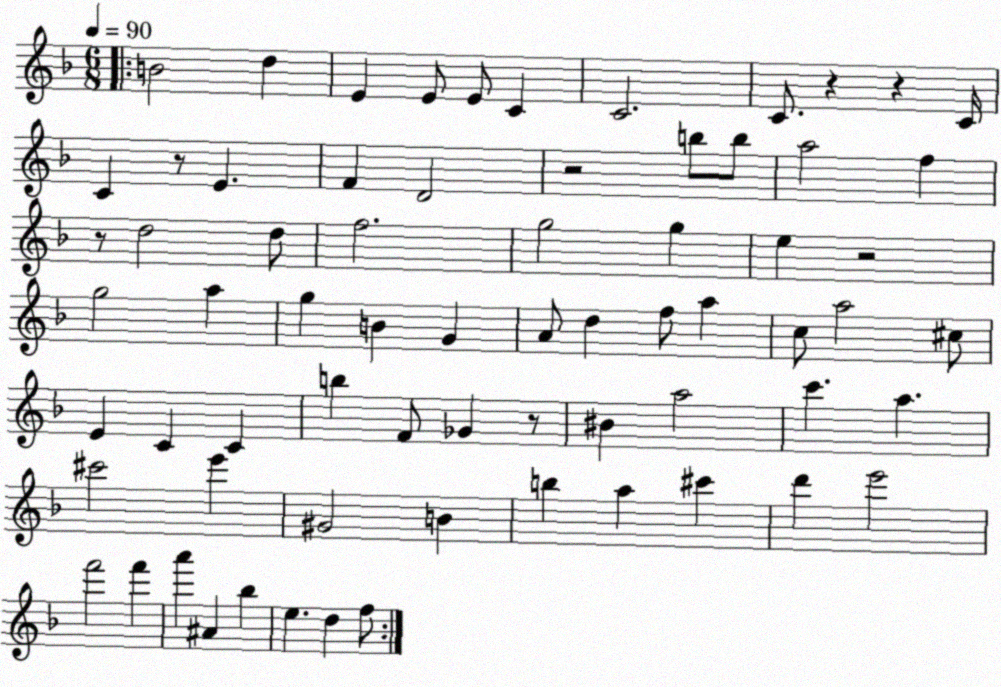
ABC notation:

X:1
T:
M:6/8
L:1/8
Q:1/4=90
K:F
|: =B4 d2 | E2 E E C2 | C6 | C3/2 z2 z2 C/2 |
C2 z E3 | F2 D4 | z4 =b =b | a4 f2 |
z d4 d | f6 | g4 g2 | e2 z4 |
g4 a2 | g2 =B2 G2 | A d2 f a2 | c a4 ^c |
E2 C2 C2 | =b2 F _G2 z | ^B2 a4 | c'3 a3 |
^c'4 e'2 | ^G4 =B2 | =b2 a2 ^c'2 | d'2 e'4 |
f'4 f'2 | a'2 ^A2 b2 | e3 d2 f :|